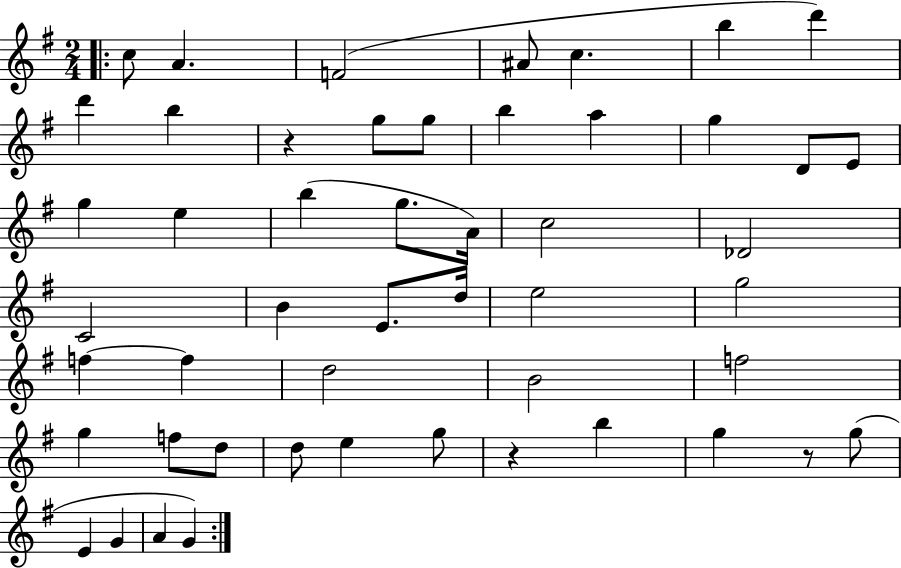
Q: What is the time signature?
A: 2/4